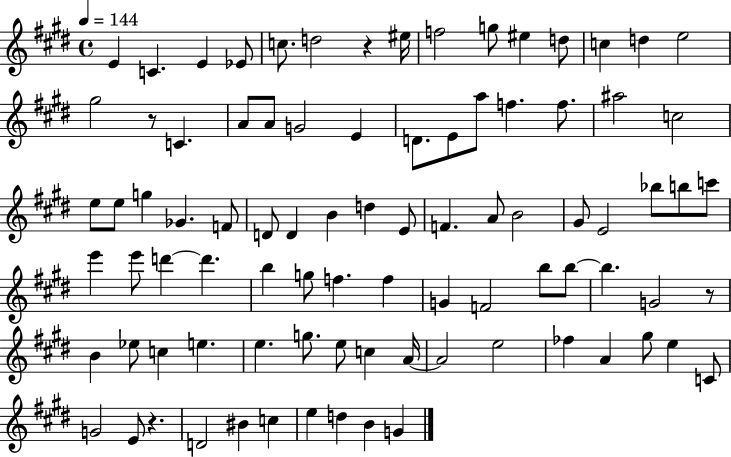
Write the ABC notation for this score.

X:1
T:
M:C
L:1/8
Q:1/4=144
K:E
E2 =C3 E2 _E | =c3/2 =d4 z2 ^e/2 | =f4 =g ^e2 =d | =c2 =d2 e4 |
g4 z =C3 | A A =G4 E2 | =D3/2 E a =f3 =f3/2 | ^a4 =c4 |
e e =g2 _G3 =F | =D =D2 B2 =d2 E | =F3 A B4 | G E4 _b =b =c' |
e'2 e' =d'2- =d'3 | b2 =g =f3 =f2 | =G2 =F4 b b- | b3 =G4 z |
B2 _e =c2 =e3 | e3 =g3/2 e =c2 A/2- | A4 e4 | _f2 A2 g e2 =C |
=G4 E z3 | =D4 ^B2 =c2 | e2 =d2 B2 =G2 |]